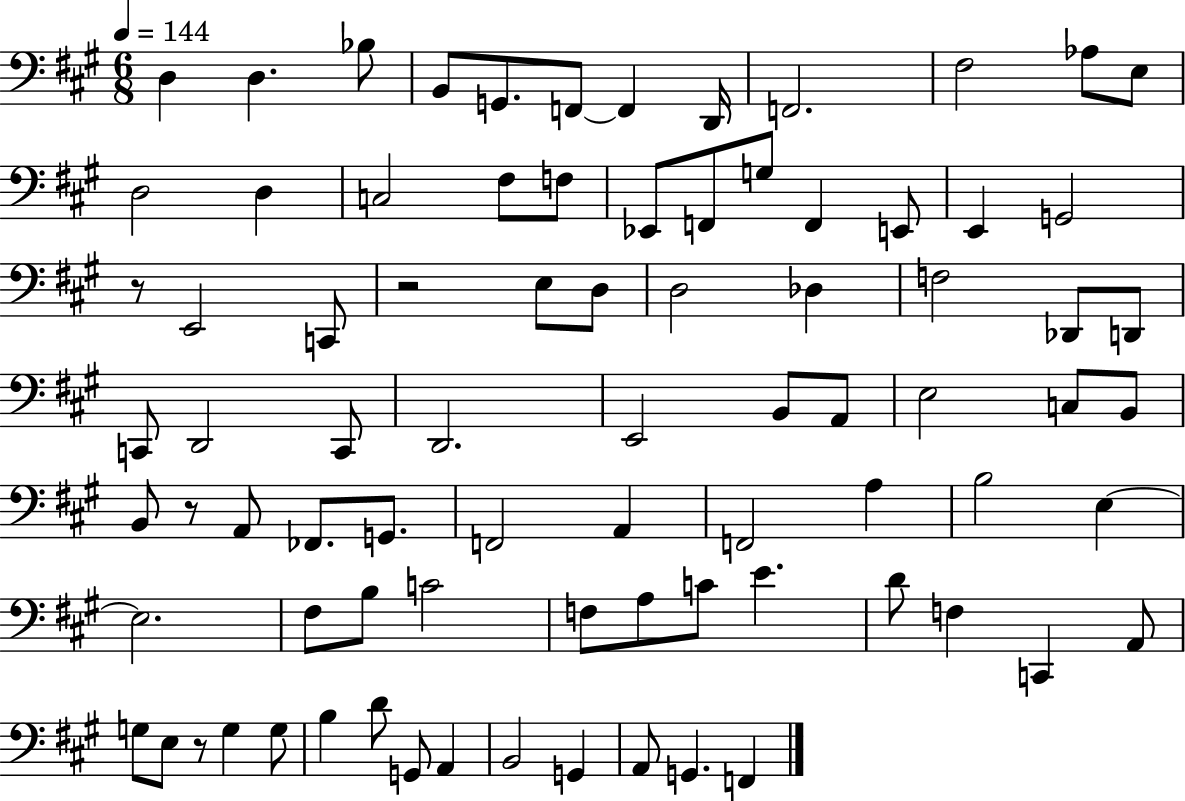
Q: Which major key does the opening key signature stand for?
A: A major